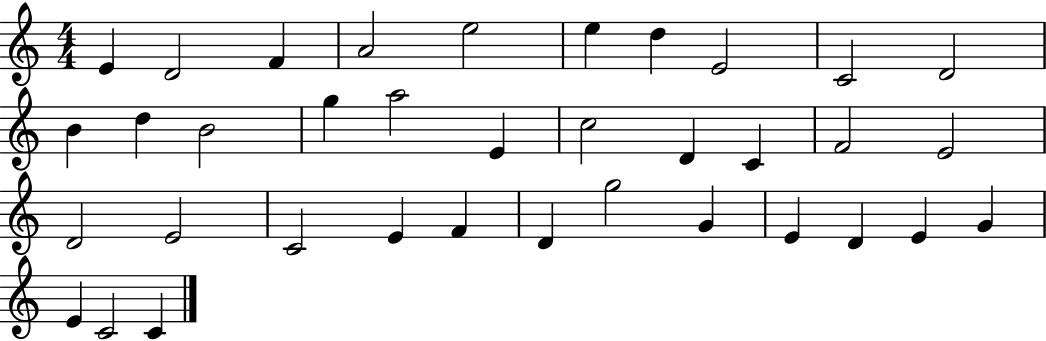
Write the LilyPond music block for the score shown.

{
  \clef treble
  \numericTimeSignature
  \time 4/4
  \key c \major
  e'4 d'2 f'4 | a'2 e''2 | e''4 d''4 e'2 | c'2 d'2 | \break b'4 d''4 b'2 | g''4 a''2 e'4 | c''2 d'4 c'4 | f'2 e'2 | \break d'2 e'2 | c'2 e'4 f'4 | d'4 g''2 g'4 | e'4 d'4 e'4 g'4 | \break e'4 c'2 c'4 | \bar "|."
}